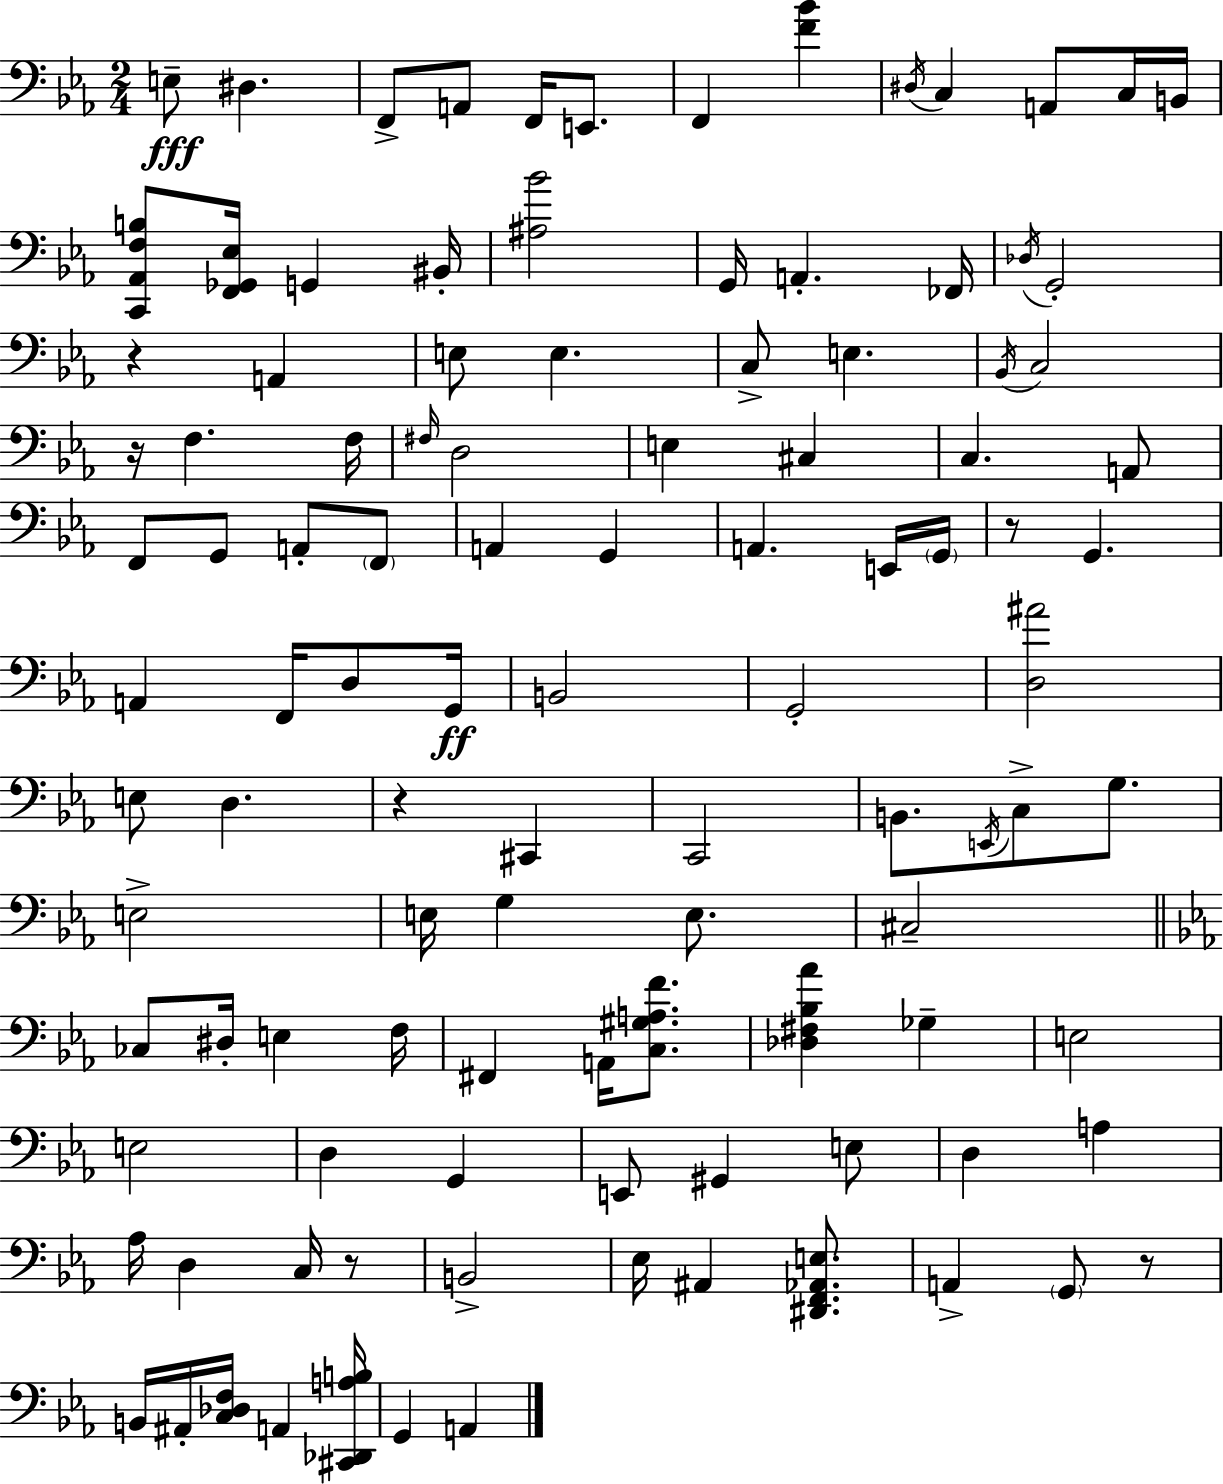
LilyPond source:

{
  \clef bass
  \numericTimeSignature
  \time 2/4
  \key ees \major
  e8--\fff dis4. | f,8-> a,8 f,16 e,8. | f,4 <f' bes'>4 | \acciaccatura { dis16 } c4 a,8 c16 b,16 | \break <c, aes, f b>8 <f, ges, ees>16 g,4 bis,16-. | <ais bes'>2 | g,16 a,4.-. fes,16 | \acciaccatura { des16 } g,2-. | \break r4 a,4 | e8 e4. | c8-> e4. | \acciaccatura { bes,16 } c2 | \break r16 f4. f16 | \grace { fis16 } d2 | e4 cis4 | c4. a,8 | \break f,8 g,8 a,8-. \parenthesize f,8 | a,4 g,4 | a,4. e,16 \parenthesize g,16 | r8 g,4. | \break a,4 f,16 d8 g,16\ff | b,2 | g,2-. | <d ais'>2 | \break e8 d4. | r4 cis,4 | c,2 | b,8. \acciaccatura { e,16 } c8-> g8. | \break e2-> | e16 g4 e8. | cis2-- | \bar "||" \break \key ees \major ces8 dis16-. e4 f16 | fis,4 a,16 <c gis a f'>8. | <des fis bes aes'>4 ges4-- | e2 | \break e2 | d4 g,4 | e,8 gis,4 e8 | d4 a4 | \break aes16 d4 c16 r8 | b,2-> | ees16 ais,4 <dis, f, aes, e>8. | a,4-> \parenthesize g,8 r8 | \break b,16 ais,16-. <c des f>16 a,4 <cis, des, a b>16 | g,4 a,4 | \bar "|."
}